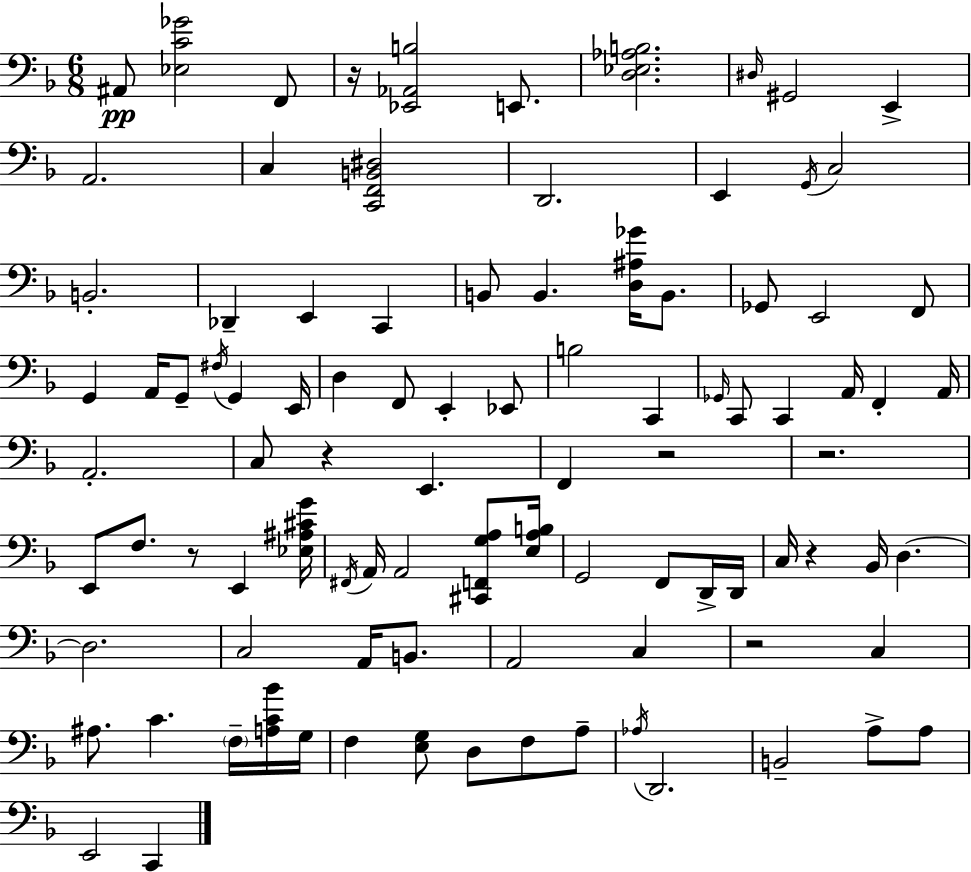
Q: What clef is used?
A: bass